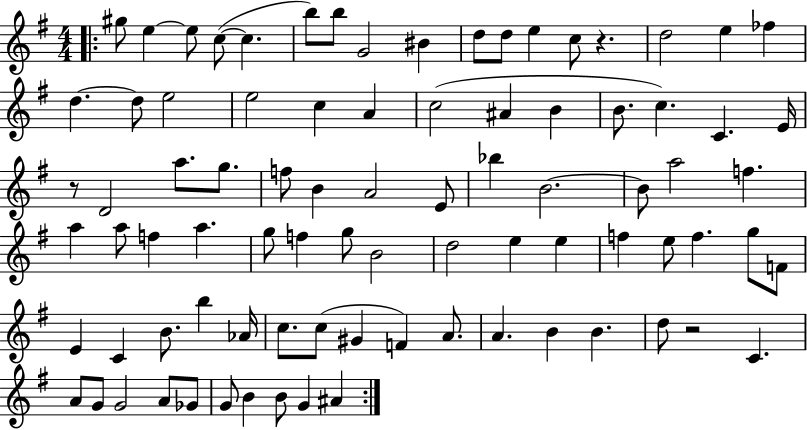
G#5/e E5/q E5/e C5/e C5/q. B5/e B5/e G4/h B#4/q D5/e D5/e E5/q C5/e R/q. D5/h E5/q Fb5/q D5/q. D5/e E5/h E5/h C5/q A4/q C5/h A#4/q B4/q B4/e. C5/q. C4/q. E4/s R/e D4/h A5/e. G5/e. F5/e B4/q A4/h E4/e Bb5/q B4/h. B4/e A5/h F5/q. A5/q A5/e F5/q A5/q. G5/e F5/q G5/e B4/h D5/h E5/q E5/q F5/q E5/e F5/q. G5/e F4/e E4/q C4/q B4/e. B5/q Ab4/s C5/e. C5/e G#4/q F4/q A4/e. A4/q. B4/q B4/q. D5/e R/h C4/q. A4/e G4/e G4/h A4/e Gb4/e G4/e B4/q B4/e G4/q A#4/q